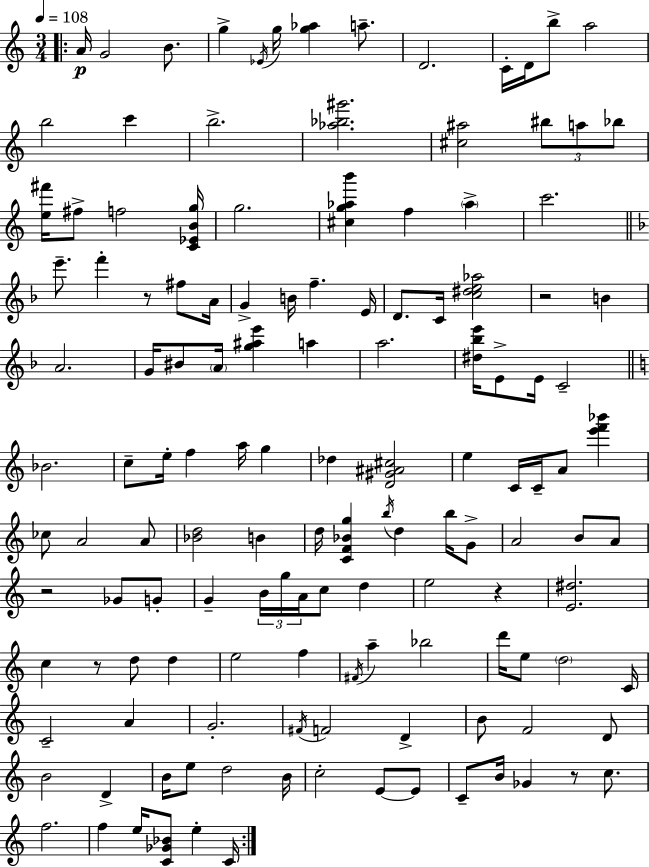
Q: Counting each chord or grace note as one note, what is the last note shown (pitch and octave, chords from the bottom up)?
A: C4